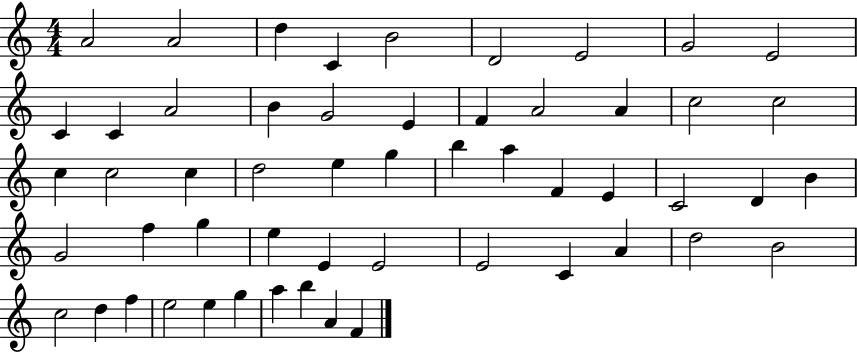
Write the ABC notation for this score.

X:1
T:
M:4/4
L:1/8
K:C
A4 A4 | d2 C2 B4 | D4 E4 | G4 E4 |
C2 C2 A4 | B2 G4 E2 | F2 A4 A2 | c4 c4 |
c2 c4 c2 | d4 e2 g2 | b2 a2 F2 E2 | C4 D2 B2 |
G4 f2 g2 | e2 E2 E4 | E4 C2 A2 | d4 B4 |
c4 d2 f2 | e4 e2 g2 | a2 b2 A2 F2 |]